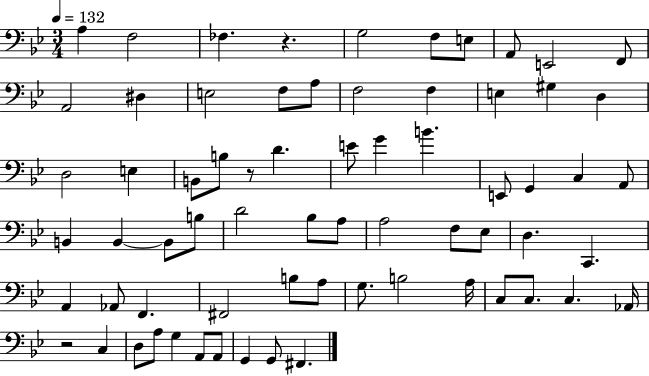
A3/q F3/h Fb3/q. R/q. G3/h F3/e E3/e A2/e E2/h F2/e A2/h D#3/q E3/h F3/e A3/e F3/h F3/q E3/q G#3/q D3/q D3/h E3/q B2/e B3/e R/e D4/q. E4/e G4/q B4/q. E2/e G2/q C3/q A2/e B2/q B2/q B2/e B3/e D4/h Bb3/e A3/e A3/h F3/e Eb3/e D3/q. C2/q. A2/q Ab2/e F2/q. F#2/h B3/e A3/e G3/e. B3/h A3/s C3/e C3/e. C3/q. Ab2/s R/h C3/q D3/e A3/e G3/q A2/e A2/e G2/q G2/e F#2/q.